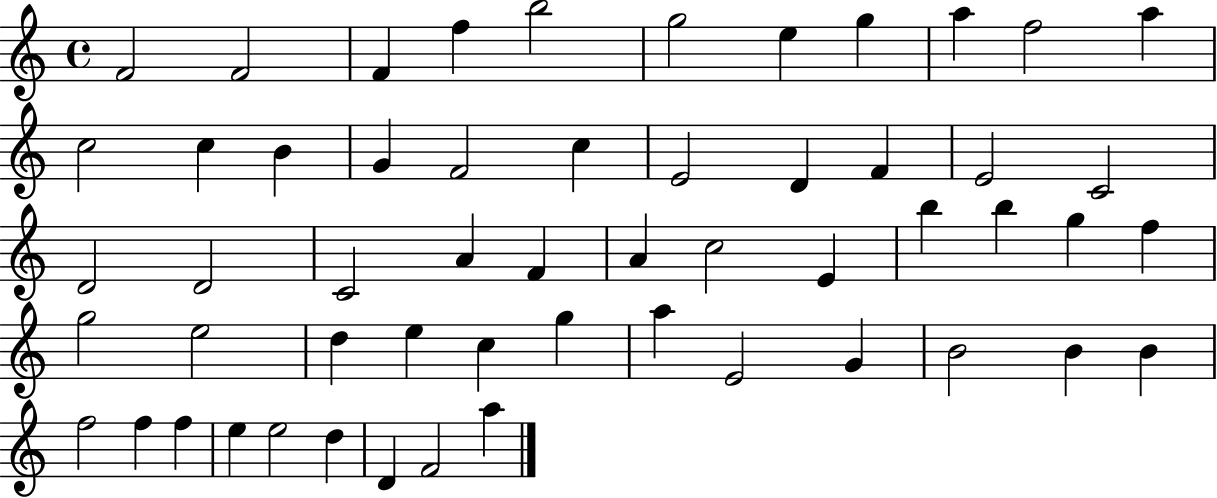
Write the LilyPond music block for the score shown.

{
  \clef treble
  \time 4/4
  \defaultTimeSignature
  \key c \major
  f'2 f'2 | f'4 f''4 b''2 | g''2 e''4 g''4 | a''4 f''2 a''4 | \break c''2 c''4 b'4 | g'4 f'2 c''4 | e'2 d'4 f'4 | e'2 c'2 | \break d'2 d'2 | c'2 a'4 f'4 | a'4 c''2 e'4 | b''4 b''4 g''4 f''4 | \break g''2 e''2 | d''4 e''4 c''4 g''4 | a''4 e'2 g'4 | b'2 b'4 b'4 | \break f''2 f''4 f''4 | e''4 e''2 d''4 | d'4 f'2 a''4 | \bar "|."
}